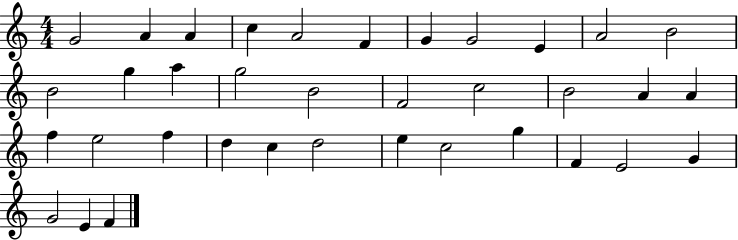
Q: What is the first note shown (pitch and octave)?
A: G4